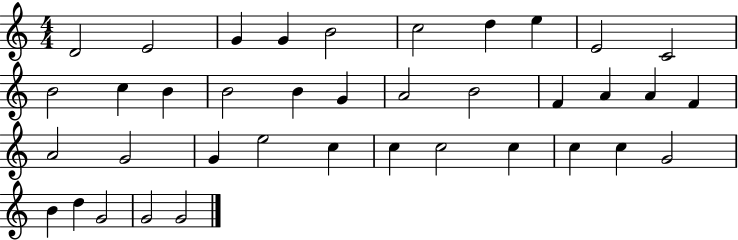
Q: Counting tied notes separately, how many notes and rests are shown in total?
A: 38